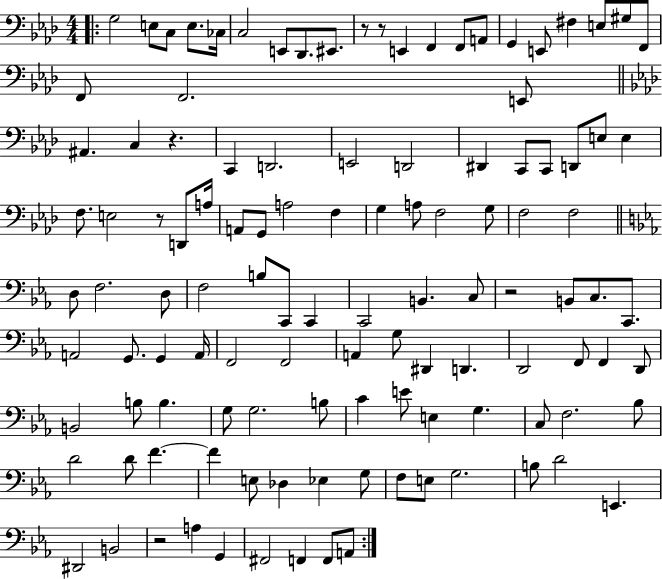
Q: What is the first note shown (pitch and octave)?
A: G3